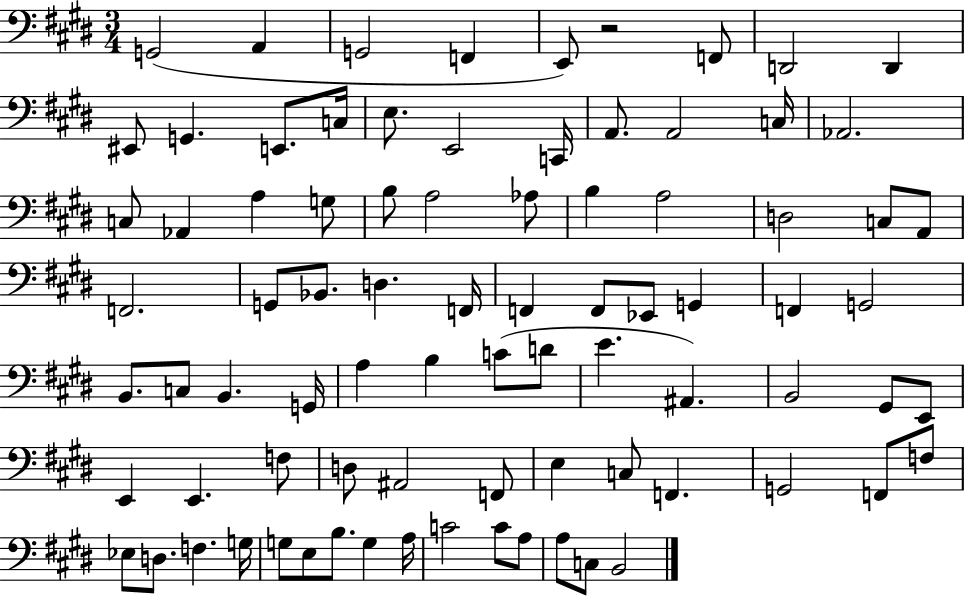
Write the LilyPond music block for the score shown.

{
  \clef bass
  \numericTimeSignature
  \time 3/4
  \key e \major
  g,2( a,4 | g,2 f,4 | e,8) r2 f,8 | d,2 d,4 | \break eis,8 g,4. e,8. c16 | e8. e,2 c,16 | a,8. a,2 c16 | aes,2. | \break c8 aes,4 a4 g8 | b8 a2 aes8 | b4 a2 | d2 c8 a,8 | \break f,2. | g,8 bes,8. d4. f,16 | f,4 f,8 ees,8 g,4 | f,4 g,2 | \break b,8. c8 b,4. g,16 | a4 b4 c'8( d'8 | e'4. ais,4.) | b,2 gis,8 e,8 | \break e,4 e,4. f8 | d8 ais,2 f,8 | e4 c8 f,4. | g,2 f,8 f8 | \break ees8 d8. f4. g16 | g8 e8 b8. g4 a16 | c'2 c'8 a8 | a8 c8 b,2 | \break \bar "|."
}